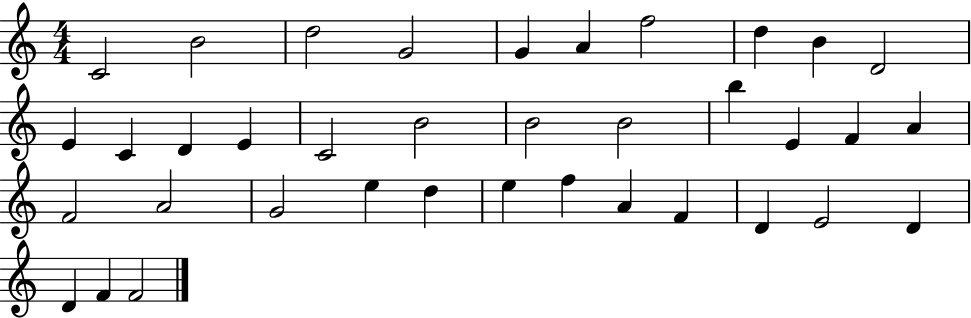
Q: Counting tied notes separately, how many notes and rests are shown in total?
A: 37